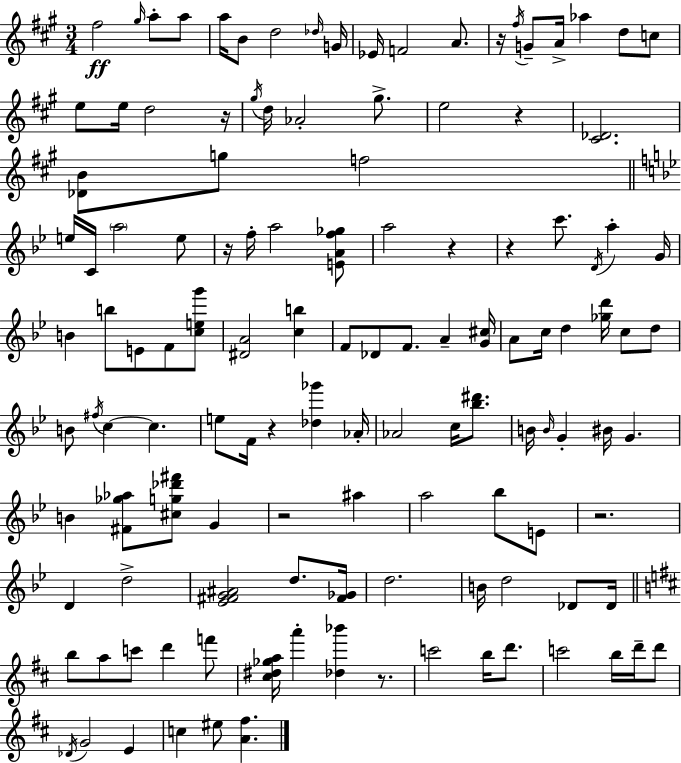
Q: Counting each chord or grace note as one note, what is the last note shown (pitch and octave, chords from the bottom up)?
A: [A4,F#5]